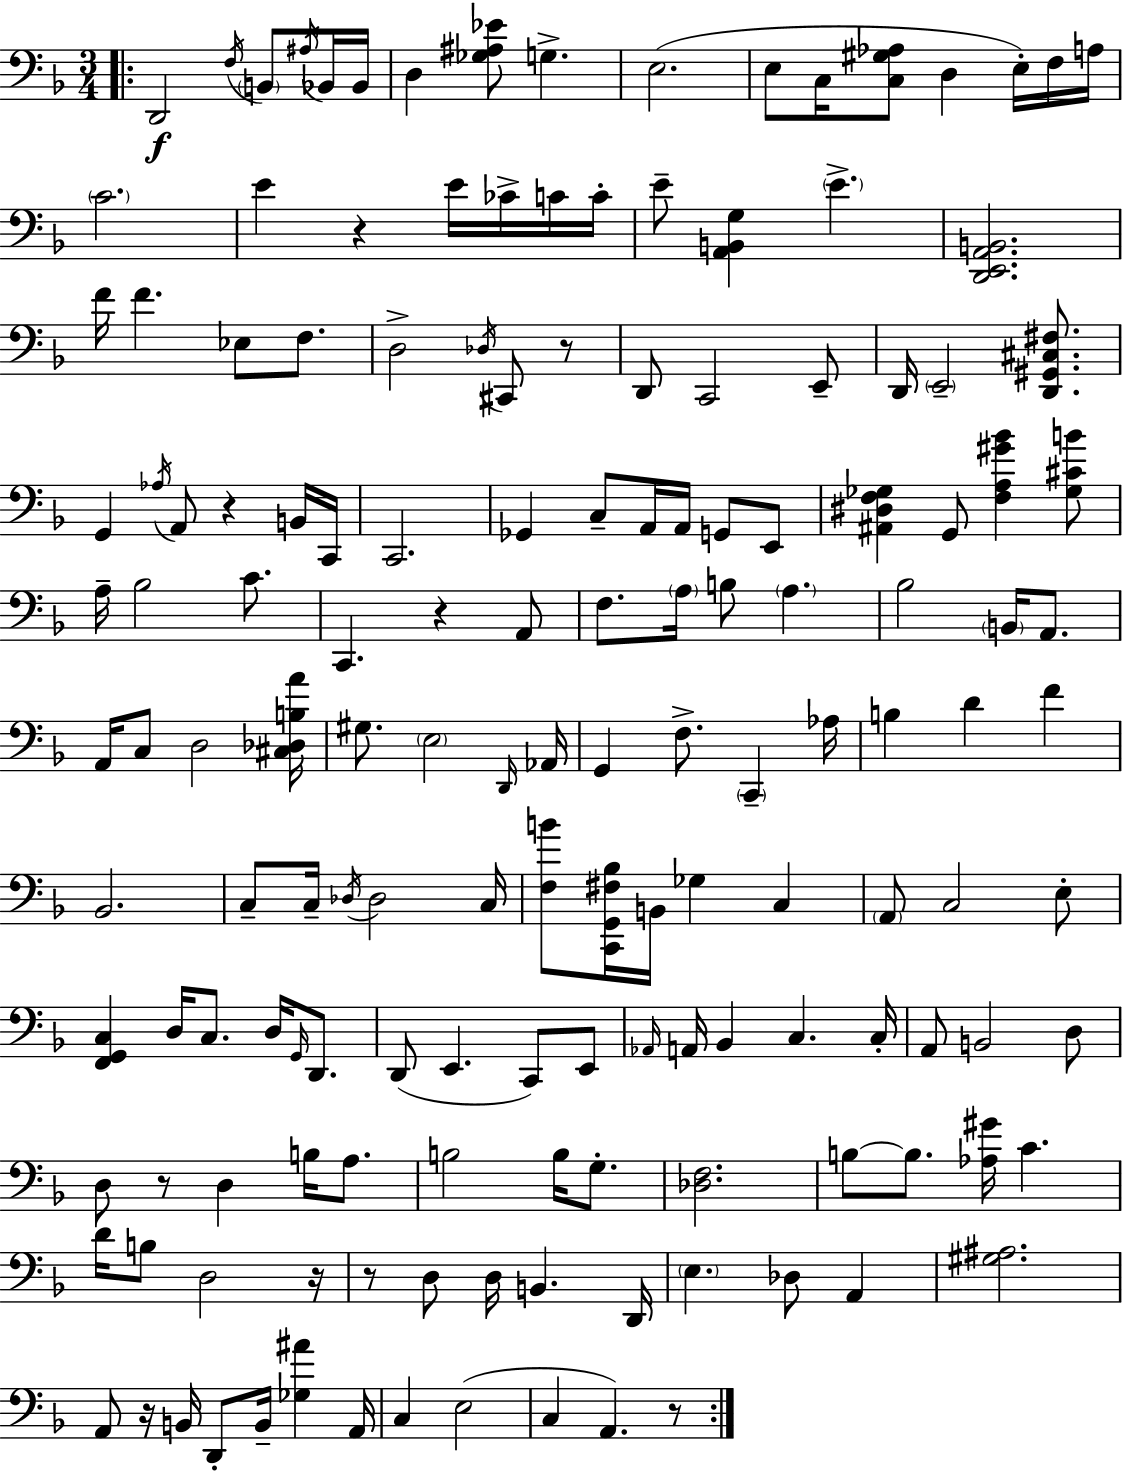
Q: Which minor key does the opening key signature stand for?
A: D minor